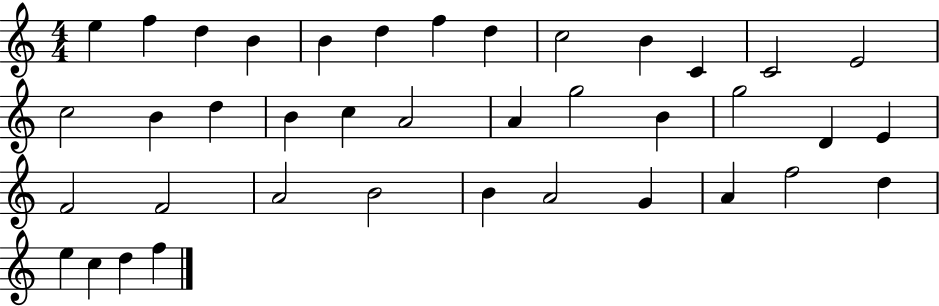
{
  \clef treble
  \numericTimeSignature
  \time 4/4
  \key c \major
  e''4 f''4 d''4 b'4 | b'4 d''4 f''4 d''4 | c''2 b'4 c'4 | c'2 e'2 | \break c''2 b'4 d''4 | b'4 c''4 a'2 | a'4 g''2 b'4 | g''2 d'4 e'4 | \break f'2 f'2 | a'2 b'2 | b'4 a'2 g'4 | a'4 f''2 d''4 | \break e''4 c''4 d''4 f''4 | \bar "|."
}